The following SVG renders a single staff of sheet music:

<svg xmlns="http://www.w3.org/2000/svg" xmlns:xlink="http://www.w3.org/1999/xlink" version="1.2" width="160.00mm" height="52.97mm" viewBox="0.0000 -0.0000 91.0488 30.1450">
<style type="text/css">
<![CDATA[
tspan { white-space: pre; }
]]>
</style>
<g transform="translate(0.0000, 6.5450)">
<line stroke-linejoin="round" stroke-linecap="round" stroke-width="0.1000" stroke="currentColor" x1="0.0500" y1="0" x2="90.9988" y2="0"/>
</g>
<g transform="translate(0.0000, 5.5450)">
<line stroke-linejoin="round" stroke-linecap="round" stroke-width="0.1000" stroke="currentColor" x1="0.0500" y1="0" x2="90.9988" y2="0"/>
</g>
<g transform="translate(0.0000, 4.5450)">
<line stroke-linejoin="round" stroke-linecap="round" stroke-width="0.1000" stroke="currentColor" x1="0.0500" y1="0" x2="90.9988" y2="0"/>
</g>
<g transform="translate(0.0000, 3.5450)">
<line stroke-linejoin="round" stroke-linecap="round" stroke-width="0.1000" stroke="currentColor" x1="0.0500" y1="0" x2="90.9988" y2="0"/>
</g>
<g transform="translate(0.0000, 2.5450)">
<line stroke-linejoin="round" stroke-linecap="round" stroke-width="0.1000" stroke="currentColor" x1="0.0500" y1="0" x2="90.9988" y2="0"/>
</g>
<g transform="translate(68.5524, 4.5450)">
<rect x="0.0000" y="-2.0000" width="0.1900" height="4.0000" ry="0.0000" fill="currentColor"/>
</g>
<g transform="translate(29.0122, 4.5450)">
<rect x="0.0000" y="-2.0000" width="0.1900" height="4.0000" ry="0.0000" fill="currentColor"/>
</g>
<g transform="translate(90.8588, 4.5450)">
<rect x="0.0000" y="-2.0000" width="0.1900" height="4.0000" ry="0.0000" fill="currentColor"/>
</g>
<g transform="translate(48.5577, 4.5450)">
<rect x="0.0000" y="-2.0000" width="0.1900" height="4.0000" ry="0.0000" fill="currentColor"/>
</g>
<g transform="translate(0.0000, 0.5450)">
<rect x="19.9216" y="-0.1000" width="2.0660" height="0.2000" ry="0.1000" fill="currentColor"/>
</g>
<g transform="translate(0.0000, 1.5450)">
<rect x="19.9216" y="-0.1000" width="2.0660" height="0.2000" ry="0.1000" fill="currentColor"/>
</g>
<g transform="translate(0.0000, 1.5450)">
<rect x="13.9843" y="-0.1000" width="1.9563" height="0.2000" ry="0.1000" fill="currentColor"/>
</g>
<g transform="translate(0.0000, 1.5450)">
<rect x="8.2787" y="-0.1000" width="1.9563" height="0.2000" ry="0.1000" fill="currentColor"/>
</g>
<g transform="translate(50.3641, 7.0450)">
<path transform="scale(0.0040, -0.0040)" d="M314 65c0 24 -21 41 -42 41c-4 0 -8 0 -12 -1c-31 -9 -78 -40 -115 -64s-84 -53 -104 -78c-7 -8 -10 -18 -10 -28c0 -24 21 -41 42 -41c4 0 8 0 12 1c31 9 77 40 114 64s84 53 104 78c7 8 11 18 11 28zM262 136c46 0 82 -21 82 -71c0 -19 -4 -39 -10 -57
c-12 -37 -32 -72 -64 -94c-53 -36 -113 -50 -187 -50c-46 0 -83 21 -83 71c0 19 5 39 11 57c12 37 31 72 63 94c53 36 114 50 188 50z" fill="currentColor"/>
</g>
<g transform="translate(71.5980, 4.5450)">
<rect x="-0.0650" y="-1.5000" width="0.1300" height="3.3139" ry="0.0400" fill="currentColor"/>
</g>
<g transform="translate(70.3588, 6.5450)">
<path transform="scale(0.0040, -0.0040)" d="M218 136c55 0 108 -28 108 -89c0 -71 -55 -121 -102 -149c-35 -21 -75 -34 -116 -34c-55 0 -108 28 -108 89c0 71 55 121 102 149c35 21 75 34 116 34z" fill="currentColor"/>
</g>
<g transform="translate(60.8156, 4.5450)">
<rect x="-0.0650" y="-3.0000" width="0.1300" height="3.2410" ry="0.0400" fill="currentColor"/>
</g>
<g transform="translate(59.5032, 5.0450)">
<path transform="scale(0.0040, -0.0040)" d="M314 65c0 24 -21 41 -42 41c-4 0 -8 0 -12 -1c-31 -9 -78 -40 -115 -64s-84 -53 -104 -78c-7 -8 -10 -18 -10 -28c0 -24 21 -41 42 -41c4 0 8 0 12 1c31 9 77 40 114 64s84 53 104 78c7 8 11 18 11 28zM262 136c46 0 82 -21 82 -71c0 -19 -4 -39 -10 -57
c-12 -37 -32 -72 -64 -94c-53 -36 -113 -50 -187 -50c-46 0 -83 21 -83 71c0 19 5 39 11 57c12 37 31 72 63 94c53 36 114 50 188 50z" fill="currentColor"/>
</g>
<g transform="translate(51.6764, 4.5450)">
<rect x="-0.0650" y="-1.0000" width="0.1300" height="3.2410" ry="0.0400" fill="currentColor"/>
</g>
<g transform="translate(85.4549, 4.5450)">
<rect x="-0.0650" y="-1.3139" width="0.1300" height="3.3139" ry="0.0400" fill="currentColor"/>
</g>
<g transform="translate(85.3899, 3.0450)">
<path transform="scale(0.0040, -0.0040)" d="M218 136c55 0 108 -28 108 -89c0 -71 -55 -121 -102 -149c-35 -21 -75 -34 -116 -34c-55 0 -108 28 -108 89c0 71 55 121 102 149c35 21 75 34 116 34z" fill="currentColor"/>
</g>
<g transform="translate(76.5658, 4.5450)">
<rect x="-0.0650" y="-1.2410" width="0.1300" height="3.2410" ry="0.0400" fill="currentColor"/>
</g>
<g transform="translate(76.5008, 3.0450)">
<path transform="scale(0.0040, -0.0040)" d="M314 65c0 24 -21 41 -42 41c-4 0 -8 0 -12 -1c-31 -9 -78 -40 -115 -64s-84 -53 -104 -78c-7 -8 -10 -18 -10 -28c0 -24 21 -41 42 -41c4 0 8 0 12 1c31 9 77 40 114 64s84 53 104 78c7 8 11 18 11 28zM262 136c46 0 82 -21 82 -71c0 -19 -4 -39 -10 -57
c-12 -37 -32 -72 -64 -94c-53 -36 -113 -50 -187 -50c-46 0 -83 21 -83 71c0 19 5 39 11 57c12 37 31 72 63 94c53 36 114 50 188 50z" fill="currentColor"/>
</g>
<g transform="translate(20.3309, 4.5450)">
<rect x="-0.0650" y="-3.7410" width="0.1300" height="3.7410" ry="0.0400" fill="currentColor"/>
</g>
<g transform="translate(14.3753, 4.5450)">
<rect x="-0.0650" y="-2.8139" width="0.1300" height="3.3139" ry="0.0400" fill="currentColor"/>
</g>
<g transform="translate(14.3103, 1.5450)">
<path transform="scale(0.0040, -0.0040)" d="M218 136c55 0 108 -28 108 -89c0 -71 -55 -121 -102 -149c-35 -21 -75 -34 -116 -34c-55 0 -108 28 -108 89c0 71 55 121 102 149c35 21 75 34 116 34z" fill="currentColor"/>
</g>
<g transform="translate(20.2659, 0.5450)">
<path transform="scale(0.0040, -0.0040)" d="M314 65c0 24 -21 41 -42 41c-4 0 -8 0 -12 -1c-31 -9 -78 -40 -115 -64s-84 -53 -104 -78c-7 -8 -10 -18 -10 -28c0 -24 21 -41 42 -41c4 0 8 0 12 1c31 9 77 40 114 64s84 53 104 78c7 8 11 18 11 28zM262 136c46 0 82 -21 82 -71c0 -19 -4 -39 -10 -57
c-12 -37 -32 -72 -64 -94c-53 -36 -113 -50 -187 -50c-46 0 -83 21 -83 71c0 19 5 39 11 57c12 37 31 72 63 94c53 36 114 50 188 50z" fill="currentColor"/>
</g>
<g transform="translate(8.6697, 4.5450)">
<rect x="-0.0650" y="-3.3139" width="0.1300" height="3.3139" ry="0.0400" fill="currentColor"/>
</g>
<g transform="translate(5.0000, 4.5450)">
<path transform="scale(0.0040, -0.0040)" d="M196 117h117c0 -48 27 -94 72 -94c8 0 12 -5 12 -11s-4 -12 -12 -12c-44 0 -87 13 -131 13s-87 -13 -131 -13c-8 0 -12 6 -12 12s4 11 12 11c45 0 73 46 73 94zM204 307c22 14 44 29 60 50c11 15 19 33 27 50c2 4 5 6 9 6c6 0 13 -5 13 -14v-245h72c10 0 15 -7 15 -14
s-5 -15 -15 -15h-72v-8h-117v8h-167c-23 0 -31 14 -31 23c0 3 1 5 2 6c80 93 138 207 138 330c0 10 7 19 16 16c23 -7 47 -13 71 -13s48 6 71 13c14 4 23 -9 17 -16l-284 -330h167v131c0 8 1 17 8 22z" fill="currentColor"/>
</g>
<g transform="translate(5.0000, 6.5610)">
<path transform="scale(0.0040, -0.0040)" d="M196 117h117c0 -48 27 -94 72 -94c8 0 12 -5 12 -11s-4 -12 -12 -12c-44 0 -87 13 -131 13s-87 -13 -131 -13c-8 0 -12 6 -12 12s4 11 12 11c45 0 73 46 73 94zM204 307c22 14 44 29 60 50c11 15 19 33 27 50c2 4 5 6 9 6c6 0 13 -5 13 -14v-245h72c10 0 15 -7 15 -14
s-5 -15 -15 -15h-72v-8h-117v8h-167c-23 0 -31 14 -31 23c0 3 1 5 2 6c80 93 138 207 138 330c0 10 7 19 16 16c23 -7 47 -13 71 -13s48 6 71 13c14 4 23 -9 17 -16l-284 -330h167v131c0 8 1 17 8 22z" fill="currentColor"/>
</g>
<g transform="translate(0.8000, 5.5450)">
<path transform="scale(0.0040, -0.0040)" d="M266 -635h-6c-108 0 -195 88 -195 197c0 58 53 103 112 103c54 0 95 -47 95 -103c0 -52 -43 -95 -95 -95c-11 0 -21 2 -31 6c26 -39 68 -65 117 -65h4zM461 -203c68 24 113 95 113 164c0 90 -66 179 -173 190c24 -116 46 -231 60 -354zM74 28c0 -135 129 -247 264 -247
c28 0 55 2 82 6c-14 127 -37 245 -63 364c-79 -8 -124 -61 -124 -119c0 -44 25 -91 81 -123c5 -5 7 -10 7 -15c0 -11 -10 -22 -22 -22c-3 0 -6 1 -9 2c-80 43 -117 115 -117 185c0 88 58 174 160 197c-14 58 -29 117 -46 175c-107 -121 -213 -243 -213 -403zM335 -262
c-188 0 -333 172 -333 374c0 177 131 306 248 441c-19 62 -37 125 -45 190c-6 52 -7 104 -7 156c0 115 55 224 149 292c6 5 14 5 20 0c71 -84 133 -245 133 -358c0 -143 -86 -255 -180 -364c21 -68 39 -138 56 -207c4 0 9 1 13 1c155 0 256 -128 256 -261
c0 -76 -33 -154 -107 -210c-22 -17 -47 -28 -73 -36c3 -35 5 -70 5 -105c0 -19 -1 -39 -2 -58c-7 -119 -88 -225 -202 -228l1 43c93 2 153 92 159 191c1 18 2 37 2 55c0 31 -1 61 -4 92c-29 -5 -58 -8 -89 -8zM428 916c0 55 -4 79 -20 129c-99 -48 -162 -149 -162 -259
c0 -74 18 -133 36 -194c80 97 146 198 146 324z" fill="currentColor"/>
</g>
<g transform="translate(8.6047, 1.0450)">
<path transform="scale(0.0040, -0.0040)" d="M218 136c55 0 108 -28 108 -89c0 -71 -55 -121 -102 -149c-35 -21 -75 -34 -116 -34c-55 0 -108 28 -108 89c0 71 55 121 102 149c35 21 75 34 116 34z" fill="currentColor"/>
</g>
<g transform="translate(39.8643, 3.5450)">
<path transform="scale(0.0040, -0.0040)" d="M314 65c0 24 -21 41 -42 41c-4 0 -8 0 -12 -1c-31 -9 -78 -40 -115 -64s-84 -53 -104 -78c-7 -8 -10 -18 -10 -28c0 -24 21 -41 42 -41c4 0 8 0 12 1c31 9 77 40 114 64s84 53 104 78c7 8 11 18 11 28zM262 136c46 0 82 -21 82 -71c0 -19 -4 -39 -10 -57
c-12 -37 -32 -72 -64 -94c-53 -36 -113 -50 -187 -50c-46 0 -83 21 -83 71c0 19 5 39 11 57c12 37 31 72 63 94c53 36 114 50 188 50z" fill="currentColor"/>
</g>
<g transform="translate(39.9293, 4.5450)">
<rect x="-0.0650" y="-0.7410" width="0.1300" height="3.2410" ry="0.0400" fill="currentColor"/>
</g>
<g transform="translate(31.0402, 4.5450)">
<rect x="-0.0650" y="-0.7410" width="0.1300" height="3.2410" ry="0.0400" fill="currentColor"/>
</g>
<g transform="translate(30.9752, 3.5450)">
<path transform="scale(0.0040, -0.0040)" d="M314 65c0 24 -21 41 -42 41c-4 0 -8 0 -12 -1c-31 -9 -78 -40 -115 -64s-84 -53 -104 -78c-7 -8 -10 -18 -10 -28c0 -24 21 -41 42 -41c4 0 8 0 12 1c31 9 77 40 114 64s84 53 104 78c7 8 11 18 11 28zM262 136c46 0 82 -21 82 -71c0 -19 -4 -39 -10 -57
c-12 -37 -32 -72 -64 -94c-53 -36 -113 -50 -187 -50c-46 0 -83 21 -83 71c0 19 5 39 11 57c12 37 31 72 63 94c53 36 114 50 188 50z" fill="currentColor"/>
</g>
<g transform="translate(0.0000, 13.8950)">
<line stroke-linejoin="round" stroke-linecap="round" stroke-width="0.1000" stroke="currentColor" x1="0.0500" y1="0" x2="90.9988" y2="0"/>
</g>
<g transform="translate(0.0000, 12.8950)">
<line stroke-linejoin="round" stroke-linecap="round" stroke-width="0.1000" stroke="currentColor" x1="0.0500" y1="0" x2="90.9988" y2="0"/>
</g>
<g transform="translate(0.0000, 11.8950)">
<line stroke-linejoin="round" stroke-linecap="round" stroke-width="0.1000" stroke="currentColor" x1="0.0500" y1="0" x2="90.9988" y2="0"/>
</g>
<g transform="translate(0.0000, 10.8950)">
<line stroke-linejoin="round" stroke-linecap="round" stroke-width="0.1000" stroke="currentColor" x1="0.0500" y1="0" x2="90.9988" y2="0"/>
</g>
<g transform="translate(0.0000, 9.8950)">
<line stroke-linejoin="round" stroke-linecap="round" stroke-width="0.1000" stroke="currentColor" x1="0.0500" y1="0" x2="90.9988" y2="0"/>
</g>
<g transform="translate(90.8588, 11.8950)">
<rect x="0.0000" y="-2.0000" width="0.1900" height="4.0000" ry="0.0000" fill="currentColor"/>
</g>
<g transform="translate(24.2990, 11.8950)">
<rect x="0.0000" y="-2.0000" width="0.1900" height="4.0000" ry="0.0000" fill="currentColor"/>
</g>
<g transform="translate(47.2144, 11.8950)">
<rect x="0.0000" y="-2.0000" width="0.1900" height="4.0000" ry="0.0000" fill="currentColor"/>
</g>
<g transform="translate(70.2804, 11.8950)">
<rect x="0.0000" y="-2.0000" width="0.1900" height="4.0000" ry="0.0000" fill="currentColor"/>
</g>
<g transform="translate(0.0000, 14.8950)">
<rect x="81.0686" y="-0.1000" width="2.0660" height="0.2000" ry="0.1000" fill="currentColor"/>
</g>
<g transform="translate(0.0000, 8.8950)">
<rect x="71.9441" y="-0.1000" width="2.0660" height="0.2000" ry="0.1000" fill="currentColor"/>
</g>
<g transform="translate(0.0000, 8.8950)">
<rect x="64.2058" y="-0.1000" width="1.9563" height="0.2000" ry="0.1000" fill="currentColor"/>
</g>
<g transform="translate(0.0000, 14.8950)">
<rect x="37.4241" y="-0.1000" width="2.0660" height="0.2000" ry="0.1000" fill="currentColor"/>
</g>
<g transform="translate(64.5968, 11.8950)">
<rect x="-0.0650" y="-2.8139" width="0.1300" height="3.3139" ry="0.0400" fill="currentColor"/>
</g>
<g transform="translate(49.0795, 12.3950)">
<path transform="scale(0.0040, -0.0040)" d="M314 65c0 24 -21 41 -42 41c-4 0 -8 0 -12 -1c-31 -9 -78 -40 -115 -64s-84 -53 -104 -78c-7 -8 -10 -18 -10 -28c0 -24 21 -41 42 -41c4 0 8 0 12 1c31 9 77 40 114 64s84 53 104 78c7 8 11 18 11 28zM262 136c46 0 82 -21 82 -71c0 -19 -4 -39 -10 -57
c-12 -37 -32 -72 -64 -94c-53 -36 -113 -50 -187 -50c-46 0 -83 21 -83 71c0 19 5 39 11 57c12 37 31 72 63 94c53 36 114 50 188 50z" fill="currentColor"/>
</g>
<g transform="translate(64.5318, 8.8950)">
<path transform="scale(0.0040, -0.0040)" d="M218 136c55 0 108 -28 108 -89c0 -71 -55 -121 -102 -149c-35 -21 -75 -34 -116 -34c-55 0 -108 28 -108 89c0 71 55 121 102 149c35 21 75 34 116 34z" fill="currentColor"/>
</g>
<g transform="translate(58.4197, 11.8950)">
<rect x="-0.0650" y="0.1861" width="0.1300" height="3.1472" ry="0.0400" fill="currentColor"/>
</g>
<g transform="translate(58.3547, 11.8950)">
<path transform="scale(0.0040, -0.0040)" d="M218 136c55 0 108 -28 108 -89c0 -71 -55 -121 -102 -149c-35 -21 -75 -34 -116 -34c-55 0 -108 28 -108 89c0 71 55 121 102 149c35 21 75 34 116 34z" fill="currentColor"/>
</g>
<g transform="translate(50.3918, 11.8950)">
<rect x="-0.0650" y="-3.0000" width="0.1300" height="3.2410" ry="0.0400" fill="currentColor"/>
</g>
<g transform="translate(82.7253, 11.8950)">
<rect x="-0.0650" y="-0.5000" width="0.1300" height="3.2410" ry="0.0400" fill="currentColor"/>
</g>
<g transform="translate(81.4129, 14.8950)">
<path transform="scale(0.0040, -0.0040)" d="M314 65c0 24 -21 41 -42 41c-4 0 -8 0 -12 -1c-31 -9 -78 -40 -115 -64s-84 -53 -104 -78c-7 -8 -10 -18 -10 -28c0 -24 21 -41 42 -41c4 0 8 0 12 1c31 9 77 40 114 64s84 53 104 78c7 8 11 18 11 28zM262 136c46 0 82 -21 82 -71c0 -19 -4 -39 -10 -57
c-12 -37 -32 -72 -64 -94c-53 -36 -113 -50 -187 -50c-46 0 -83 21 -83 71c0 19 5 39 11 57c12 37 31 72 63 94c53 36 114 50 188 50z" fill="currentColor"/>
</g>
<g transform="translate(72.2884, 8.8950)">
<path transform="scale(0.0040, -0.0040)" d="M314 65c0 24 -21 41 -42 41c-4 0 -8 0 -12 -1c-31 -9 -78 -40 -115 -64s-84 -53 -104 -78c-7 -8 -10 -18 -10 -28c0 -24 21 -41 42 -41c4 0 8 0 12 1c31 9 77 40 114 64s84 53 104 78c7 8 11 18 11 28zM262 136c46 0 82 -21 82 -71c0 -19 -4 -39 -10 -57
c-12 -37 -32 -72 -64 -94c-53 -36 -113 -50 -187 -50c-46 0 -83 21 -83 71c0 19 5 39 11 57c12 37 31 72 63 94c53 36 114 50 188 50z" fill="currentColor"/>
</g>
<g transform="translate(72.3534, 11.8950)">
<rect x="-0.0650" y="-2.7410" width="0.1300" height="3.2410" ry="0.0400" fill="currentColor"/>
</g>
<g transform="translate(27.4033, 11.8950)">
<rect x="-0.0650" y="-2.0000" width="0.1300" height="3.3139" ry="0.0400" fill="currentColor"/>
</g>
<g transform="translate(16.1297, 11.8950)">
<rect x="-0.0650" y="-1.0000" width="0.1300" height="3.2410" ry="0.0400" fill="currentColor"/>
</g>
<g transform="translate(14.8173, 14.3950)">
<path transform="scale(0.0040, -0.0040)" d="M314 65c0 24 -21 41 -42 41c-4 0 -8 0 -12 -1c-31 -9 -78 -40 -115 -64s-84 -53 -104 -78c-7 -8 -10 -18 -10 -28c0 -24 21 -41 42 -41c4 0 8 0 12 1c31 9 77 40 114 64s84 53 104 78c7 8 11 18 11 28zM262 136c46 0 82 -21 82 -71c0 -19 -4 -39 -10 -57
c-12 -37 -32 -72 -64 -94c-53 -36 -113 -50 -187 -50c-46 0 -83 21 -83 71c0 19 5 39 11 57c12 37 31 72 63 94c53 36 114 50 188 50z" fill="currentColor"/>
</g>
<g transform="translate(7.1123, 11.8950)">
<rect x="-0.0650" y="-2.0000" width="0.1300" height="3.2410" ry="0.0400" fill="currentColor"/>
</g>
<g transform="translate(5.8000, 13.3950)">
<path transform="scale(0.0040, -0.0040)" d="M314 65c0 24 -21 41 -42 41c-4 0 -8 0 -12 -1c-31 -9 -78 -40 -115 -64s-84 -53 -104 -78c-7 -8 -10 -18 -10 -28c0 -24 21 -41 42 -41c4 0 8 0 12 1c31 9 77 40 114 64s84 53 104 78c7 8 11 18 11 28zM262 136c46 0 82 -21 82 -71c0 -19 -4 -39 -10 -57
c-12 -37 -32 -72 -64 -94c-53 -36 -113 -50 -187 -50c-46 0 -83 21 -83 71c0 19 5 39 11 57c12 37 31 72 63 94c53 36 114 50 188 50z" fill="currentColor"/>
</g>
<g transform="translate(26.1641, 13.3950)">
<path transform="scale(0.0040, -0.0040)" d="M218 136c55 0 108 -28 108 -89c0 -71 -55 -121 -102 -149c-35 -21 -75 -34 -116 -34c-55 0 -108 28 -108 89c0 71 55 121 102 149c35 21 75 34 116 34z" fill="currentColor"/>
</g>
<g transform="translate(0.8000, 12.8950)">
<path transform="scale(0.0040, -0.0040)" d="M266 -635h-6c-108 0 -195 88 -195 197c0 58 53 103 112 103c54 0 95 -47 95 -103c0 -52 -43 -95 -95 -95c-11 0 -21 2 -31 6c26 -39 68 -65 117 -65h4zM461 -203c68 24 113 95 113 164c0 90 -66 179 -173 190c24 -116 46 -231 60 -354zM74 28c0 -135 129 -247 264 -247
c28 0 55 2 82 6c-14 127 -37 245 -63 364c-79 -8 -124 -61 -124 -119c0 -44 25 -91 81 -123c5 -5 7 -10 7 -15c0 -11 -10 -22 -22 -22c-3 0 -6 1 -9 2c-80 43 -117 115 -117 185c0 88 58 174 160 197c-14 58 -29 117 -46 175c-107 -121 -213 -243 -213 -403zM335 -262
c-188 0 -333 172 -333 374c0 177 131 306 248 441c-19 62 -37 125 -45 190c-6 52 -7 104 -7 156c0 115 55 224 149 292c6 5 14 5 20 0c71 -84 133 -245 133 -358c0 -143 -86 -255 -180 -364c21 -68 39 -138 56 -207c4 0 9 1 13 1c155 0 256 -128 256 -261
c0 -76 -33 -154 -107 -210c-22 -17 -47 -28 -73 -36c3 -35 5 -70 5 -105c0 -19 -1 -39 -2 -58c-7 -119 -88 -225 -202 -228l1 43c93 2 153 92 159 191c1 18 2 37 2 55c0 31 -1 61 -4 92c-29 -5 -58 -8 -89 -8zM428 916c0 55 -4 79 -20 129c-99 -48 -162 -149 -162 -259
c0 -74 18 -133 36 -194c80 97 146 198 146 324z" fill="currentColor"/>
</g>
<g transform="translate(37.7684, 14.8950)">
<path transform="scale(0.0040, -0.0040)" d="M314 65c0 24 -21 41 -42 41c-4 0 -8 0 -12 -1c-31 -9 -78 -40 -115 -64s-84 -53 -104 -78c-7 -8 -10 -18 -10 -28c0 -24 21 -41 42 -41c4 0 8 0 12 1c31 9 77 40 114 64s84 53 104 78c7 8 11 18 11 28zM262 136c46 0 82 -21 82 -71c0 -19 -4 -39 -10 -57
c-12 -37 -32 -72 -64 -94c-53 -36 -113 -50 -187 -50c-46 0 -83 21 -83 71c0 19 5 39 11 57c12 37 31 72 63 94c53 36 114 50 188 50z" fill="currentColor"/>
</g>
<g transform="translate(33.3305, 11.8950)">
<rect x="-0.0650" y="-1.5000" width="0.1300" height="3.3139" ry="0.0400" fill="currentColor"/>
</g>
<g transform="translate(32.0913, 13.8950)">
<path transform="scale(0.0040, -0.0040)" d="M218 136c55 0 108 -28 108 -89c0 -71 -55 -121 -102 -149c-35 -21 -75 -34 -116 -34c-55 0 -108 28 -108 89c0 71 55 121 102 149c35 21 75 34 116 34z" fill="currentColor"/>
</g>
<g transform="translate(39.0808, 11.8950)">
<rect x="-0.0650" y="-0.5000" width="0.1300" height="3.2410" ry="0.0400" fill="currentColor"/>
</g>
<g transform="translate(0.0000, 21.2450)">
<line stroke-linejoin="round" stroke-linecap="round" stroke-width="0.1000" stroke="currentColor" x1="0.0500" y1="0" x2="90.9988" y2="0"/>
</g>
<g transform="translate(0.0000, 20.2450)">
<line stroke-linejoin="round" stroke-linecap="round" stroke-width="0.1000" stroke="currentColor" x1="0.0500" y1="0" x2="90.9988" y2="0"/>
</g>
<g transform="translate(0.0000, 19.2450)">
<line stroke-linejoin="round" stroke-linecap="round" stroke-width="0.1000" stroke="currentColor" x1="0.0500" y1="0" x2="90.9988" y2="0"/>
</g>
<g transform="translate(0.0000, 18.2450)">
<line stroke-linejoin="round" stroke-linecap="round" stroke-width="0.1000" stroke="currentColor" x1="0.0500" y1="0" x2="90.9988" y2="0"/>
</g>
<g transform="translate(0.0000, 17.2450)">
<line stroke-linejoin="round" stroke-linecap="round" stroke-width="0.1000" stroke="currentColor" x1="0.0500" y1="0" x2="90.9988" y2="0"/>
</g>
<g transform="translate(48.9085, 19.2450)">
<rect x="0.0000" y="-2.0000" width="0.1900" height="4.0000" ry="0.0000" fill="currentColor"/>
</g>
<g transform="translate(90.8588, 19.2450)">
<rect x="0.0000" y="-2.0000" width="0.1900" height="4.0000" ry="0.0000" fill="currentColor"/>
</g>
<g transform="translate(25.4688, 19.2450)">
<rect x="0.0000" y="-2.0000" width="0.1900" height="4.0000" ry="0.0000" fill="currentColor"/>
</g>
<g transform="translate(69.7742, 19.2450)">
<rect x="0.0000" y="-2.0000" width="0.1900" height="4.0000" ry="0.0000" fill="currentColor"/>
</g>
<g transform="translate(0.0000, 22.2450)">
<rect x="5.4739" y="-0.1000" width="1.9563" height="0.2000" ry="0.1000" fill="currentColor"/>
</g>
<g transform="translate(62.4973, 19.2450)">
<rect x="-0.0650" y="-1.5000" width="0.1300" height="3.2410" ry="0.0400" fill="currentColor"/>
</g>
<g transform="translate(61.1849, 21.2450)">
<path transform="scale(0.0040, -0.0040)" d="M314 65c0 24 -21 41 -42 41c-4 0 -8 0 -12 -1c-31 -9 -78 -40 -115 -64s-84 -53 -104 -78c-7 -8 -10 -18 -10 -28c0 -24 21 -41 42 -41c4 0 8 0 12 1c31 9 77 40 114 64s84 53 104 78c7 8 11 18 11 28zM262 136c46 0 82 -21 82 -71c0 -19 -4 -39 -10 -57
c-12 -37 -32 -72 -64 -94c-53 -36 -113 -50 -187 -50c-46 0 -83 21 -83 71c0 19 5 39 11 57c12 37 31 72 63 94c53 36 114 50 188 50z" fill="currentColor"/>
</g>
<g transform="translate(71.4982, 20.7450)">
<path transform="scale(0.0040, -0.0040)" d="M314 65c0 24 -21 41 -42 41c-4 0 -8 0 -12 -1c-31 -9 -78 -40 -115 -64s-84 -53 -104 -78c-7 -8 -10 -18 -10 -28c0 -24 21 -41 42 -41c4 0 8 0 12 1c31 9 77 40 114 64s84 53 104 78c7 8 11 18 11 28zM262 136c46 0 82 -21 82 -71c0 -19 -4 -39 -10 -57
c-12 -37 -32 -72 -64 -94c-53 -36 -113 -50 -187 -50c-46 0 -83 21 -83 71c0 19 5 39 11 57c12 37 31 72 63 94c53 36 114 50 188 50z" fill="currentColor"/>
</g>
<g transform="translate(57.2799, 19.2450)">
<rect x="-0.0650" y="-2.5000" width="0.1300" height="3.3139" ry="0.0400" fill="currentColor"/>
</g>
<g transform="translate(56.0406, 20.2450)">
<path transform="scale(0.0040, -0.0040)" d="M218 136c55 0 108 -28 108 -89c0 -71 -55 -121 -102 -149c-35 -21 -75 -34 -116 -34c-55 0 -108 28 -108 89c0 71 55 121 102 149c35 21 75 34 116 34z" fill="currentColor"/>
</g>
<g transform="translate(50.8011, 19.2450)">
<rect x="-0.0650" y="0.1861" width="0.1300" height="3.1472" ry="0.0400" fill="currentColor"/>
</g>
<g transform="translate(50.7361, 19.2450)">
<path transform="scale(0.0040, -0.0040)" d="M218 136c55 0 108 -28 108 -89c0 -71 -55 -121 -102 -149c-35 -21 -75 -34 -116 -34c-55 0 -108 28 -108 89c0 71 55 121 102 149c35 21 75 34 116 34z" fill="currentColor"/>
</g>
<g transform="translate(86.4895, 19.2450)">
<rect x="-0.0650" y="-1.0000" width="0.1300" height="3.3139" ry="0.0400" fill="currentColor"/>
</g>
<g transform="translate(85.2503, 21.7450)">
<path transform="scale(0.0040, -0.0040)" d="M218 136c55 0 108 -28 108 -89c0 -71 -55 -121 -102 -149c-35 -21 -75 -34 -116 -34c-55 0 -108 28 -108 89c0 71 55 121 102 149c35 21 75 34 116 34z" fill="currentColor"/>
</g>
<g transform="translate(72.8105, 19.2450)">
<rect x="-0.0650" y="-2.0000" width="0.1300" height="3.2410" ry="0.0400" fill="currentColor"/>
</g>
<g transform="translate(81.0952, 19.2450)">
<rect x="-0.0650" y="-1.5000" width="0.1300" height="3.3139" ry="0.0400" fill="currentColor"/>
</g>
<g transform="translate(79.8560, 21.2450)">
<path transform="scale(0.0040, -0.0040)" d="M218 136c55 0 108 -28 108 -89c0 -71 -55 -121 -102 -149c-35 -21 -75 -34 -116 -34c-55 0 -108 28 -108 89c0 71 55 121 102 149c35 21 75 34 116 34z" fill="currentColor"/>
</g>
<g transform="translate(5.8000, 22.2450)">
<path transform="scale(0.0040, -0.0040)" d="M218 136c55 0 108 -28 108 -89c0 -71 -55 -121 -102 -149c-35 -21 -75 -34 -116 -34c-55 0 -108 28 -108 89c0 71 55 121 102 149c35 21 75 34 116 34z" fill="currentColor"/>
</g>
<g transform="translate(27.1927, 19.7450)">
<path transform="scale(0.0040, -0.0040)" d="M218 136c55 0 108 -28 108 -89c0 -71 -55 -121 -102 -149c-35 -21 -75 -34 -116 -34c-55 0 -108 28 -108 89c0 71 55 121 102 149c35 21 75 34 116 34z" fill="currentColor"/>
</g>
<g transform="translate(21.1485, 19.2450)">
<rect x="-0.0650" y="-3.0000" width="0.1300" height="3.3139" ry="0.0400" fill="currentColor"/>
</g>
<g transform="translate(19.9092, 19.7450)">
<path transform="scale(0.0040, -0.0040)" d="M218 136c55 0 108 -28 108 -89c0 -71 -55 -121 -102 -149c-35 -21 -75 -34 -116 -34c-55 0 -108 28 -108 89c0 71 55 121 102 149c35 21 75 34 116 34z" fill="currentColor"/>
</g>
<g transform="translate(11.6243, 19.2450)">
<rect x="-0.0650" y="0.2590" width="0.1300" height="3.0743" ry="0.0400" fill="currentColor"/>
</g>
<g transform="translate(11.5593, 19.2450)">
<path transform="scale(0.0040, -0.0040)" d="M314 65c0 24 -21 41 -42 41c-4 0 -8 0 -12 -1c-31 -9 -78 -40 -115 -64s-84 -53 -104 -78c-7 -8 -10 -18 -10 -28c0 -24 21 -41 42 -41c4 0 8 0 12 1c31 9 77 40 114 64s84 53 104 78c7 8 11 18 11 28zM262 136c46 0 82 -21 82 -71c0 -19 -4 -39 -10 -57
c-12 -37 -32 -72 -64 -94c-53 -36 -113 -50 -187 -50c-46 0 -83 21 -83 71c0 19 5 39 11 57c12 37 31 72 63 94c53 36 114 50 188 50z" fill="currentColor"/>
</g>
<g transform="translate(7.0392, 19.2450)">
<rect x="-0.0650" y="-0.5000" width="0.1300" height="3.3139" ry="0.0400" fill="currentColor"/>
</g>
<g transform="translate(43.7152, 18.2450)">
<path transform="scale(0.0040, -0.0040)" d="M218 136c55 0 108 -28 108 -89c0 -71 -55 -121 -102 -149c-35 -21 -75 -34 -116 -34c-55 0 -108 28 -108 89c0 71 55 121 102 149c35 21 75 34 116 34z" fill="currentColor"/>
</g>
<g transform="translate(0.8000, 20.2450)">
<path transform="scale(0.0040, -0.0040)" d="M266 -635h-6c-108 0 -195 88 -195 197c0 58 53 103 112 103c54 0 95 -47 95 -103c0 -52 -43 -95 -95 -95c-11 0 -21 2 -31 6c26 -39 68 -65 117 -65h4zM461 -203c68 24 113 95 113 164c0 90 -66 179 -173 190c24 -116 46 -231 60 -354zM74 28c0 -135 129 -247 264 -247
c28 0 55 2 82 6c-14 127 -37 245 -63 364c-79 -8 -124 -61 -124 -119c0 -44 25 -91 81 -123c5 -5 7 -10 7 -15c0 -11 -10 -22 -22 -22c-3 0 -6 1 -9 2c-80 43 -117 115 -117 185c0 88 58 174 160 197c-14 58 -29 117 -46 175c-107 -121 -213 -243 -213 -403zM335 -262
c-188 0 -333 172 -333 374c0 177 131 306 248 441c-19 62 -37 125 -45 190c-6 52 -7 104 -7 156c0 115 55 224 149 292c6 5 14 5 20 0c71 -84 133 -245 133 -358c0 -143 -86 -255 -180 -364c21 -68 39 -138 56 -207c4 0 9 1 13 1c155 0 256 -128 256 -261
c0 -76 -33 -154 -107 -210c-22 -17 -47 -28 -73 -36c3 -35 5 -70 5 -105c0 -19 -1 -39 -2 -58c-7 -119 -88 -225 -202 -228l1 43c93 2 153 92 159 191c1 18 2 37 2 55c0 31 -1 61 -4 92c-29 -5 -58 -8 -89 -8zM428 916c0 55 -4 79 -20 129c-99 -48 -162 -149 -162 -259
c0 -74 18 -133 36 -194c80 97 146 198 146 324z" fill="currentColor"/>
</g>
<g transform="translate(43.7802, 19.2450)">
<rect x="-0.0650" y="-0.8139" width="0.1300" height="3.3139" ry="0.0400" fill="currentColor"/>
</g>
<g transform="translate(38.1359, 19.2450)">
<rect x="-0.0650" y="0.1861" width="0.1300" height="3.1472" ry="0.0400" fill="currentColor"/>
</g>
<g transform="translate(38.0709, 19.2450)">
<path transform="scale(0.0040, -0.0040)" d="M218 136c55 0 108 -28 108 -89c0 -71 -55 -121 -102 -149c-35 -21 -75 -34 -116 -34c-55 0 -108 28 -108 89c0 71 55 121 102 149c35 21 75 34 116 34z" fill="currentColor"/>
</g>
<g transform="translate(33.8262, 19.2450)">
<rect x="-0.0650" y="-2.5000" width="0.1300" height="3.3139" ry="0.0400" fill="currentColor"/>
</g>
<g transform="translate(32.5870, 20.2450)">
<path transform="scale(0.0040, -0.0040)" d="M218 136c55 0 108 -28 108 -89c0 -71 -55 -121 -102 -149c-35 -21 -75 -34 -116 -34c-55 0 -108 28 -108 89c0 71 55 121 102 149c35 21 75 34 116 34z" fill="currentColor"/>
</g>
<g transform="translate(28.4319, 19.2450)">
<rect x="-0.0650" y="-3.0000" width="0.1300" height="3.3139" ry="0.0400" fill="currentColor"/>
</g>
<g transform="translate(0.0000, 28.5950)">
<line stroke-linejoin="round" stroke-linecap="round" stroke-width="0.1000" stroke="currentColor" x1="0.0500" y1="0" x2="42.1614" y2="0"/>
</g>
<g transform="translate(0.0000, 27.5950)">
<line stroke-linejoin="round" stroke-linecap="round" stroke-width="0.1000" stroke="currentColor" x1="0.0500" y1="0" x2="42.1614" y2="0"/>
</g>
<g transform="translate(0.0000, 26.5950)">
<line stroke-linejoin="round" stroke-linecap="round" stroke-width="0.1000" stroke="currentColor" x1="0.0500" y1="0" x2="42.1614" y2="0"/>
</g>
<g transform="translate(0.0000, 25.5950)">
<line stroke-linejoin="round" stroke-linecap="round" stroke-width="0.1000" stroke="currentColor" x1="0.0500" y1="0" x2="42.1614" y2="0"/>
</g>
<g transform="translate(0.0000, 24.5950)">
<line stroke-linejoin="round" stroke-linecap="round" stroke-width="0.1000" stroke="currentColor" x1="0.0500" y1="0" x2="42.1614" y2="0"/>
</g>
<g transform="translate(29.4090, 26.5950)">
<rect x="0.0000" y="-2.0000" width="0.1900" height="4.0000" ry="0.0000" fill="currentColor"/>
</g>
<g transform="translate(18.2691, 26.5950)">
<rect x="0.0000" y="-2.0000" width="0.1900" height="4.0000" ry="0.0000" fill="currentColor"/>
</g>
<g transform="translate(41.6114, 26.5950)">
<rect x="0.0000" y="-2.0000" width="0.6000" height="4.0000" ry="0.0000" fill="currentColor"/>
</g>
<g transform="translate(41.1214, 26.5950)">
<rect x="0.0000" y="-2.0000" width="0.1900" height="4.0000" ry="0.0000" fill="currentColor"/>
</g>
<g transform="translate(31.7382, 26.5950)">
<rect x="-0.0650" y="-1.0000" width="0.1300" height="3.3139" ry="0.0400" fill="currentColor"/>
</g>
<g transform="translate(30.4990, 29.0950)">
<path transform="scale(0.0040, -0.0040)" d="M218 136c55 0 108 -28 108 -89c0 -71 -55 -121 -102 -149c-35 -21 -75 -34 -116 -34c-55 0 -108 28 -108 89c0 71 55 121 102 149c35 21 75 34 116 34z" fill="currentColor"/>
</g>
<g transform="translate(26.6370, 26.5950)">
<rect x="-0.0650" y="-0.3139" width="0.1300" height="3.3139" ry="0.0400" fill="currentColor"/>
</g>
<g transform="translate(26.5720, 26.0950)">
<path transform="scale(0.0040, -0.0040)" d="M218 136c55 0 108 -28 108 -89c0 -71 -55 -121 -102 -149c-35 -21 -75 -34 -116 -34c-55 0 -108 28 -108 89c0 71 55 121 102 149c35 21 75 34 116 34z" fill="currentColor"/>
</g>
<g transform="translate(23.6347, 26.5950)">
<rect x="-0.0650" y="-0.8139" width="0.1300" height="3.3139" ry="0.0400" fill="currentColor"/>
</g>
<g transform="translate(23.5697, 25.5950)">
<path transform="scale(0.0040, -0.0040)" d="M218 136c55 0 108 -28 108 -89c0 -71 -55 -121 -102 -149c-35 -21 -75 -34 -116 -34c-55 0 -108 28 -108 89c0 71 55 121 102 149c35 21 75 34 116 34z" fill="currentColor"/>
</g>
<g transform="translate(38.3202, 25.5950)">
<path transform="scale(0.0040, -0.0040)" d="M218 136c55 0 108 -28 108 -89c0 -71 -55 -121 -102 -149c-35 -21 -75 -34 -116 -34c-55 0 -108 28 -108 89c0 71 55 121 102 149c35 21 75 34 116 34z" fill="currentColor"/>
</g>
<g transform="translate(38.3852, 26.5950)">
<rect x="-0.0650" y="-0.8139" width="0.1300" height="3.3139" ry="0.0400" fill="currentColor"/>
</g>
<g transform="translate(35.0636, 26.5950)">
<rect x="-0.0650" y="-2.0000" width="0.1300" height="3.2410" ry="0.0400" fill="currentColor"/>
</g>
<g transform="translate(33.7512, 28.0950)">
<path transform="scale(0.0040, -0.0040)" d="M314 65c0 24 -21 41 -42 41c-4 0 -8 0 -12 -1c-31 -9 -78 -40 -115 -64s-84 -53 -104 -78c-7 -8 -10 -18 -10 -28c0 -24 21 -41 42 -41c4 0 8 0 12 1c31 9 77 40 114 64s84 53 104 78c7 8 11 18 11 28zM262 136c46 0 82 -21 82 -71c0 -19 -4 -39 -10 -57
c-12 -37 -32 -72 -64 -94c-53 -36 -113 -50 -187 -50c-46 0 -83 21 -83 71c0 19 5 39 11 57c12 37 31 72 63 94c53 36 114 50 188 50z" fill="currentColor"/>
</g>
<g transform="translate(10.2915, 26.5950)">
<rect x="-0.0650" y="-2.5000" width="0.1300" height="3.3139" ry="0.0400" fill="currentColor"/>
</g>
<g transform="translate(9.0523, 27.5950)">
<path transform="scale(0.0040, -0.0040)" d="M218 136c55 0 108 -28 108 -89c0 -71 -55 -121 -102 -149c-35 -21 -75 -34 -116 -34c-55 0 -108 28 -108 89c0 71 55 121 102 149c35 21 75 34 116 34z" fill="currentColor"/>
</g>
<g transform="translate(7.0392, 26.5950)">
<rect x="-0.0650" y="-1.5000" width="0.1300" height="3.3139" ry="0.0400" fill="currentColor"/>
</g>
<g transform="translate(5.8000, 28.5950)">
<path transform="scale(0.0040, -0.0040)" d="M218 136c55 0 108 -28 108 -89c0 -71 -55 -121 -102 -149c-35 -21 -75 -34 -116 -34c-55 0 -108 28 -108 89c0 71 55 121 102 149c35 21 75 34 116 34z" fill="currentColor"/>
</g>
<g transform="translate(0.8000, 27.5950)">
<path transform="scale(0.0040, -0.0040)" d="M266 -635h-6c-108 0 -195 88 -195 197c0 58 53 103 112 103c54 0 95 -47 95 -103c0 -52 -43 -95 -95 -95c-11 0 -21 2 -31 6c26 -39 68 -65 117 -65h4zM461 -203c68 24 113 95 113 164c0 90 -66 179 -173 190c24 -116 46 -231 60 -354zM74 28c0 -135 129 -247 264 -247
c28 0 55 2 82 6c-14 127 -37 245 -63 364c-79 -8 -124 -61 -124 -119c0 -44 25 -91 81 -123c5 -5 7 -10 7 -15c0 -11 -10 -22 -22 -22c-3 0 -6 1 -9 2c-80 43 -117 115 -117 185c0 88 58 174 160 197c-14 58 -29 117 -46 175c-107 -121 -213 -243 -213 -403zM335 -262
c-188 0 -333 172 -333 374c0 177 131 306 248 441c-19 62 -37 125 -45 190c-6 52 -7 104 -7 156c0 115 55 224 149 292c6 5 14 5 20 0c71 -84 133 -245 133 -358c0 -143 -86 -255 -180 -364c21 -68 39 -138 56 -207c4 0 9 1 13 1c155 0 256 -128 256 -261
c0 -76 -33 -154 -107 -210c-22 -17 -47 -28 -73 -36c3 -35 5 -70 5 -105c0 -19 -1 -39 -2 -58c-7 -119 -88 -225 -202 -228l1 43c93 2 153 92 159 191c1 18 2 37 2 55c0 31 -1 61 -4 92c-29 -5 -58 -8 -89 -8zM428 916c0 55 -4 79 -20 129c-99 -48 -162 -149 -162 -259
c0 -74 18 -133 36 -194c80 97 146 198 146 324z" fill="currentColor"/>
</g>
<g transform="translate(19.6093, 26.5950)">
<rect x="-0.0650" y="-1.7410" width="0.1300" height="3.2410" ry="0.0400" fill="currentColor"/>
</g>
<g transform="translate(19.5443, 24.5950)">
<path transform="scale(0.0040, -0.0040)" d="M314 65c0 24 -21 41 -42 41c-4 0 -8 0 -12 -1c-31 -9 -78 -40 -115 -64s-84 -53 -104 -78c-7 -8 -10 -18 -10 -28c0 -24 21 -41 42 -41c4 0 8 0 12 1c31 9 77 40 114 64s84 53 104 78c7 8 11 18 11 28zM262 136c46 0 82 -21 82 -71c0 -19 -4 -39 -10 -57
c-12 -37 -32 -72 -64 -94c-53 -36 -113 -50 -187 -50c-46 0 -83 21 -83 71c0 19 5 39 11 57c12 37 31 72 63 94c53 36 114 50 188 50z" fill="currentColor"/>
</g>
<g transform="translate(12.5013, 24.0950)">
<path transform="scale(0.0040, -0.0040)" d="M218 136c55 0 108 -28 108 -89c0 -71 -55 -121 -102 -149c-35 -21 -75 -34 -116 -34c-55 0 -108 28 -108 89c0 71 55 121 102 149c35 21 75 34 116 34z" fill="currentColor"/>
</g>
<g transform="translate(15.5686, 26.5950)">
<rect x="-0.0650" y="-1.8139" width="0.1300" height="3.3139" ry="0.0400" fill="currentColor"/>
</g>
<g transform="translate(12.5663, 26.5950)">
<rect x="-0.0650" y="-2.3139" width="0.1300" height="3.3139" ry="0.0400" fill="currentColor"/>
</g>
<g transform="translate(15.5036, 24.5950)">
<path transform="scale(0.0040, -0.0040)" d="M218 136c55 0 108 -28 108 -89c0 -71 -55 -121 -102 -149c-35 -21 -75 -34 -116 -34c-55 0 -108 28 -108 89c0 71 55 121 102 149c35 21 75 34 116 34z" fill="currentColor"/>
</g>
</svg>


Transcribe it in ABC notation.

X:1
T:
M:4/4
L:1/8
K:C
b2 a2 c'4 | d4 d4 | D4 A4 | E2 e4 e2 |
F4 D4 | F2 E2 C4 | A4 B2 a2 | a4 C4 |
C2 B4 A2 | A2 G2 B2 d2 | B2 G2 E4 | F4 E2 D2 |
E2 G2 g2 f2 | f4 d2 c2 | D2 F4 d2 |]